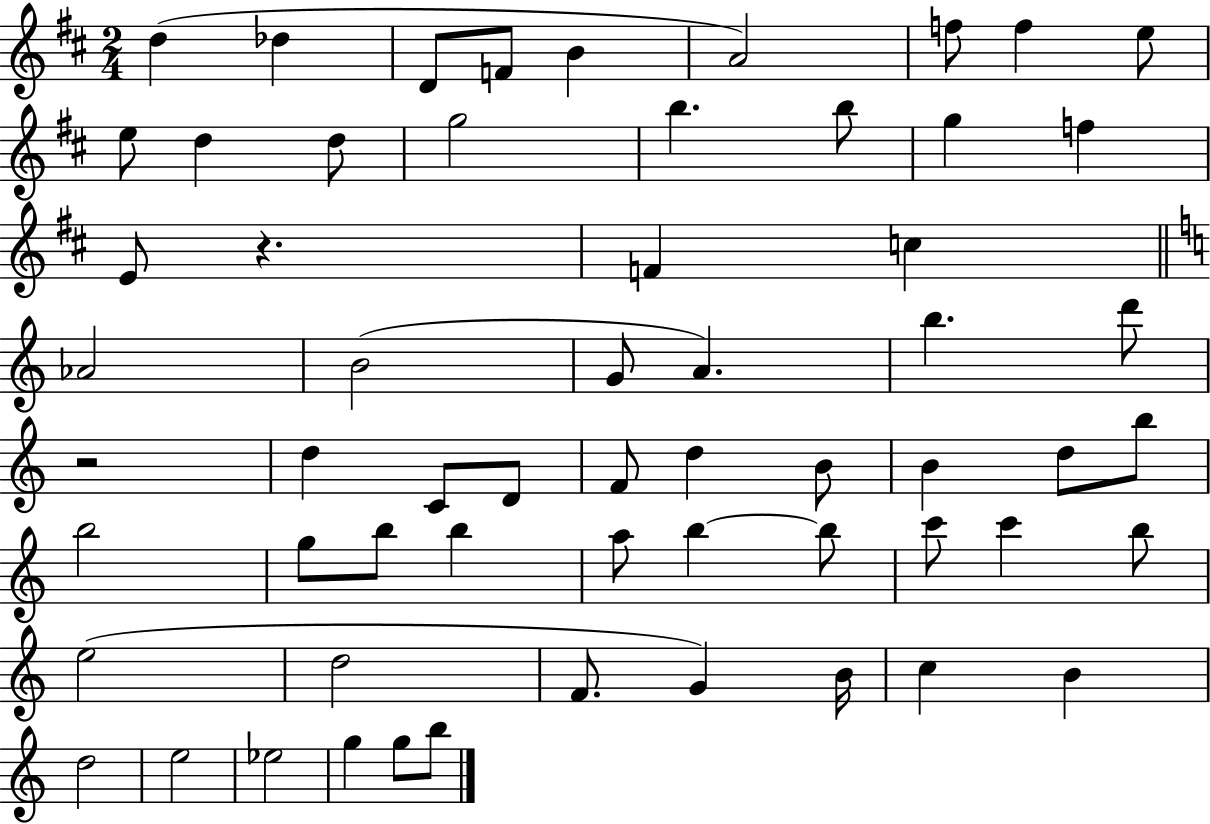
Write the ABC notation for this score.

X:1
T:
M:2/4
L:1/8
K:D
(d2 _d2 | D =F B2 | A4) | =f =f2 e |
e d2 d | g4 | b3 b | g2 =f2 |
E z3 | =F2 =c2 ||
K:C
_A4 | (B4 | G A3) | b3 d' |
z4 | d2 C D | F d2 B | B2 d b |
b4 | g b b2 | a b2- b | c' c'2 b |
(e4 | d4 | F3/2 G2) B/2 | c2 B2 |
d4 | e4 | _e4 | g2 g b |]